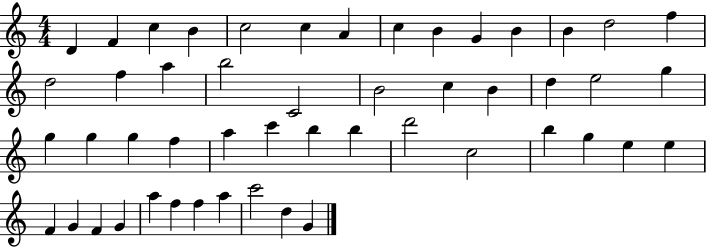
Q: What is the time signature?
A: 4/4